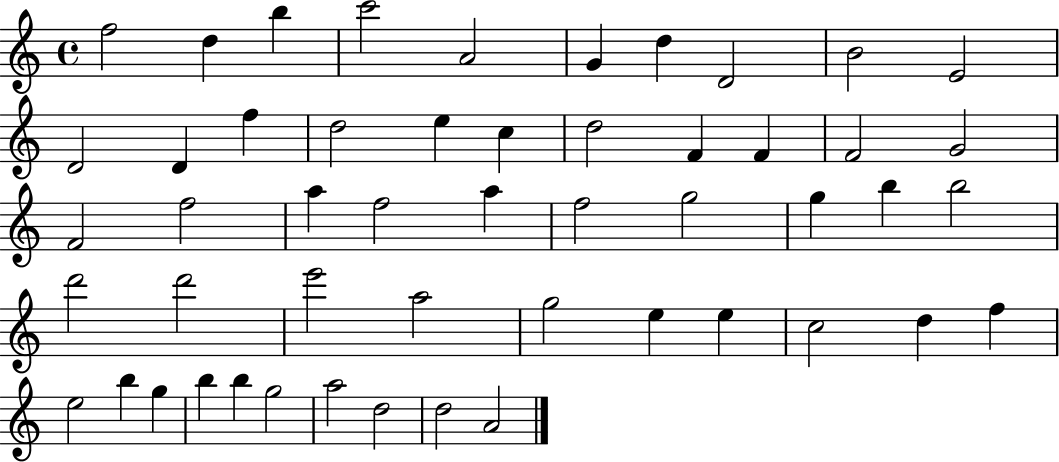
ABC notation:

X:1
T:
M:C
L:1/8
K:C
f4 d2 b2 | c'4 A4 | G2 d2 D4 | B4 E4 |
D4 D2 f2 | d4 e2 c2 | d4 F2 F2 | F4 G4 |
F4 f4 | a2 f4 a2 | f4 g4 | g2 b2 b4 |
d'4 d'4 | e'4 a4 | g4 e2 e2 | c4 d2 f2 |
e4 b2 g2 | b2 b2 g4 | a4 d4 | d4 A4 |]